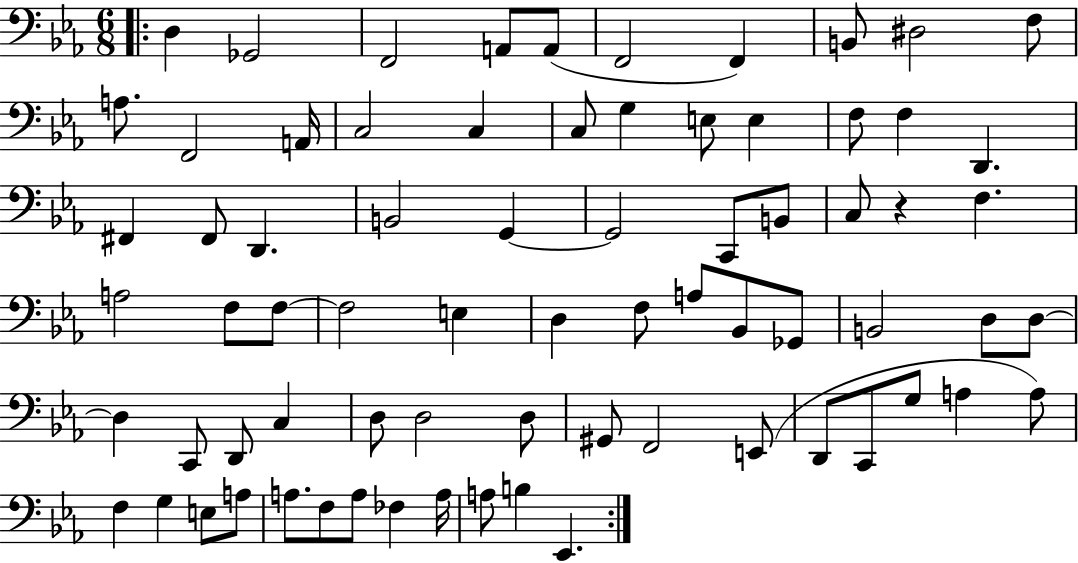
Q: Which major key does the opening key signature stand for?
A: Eb major